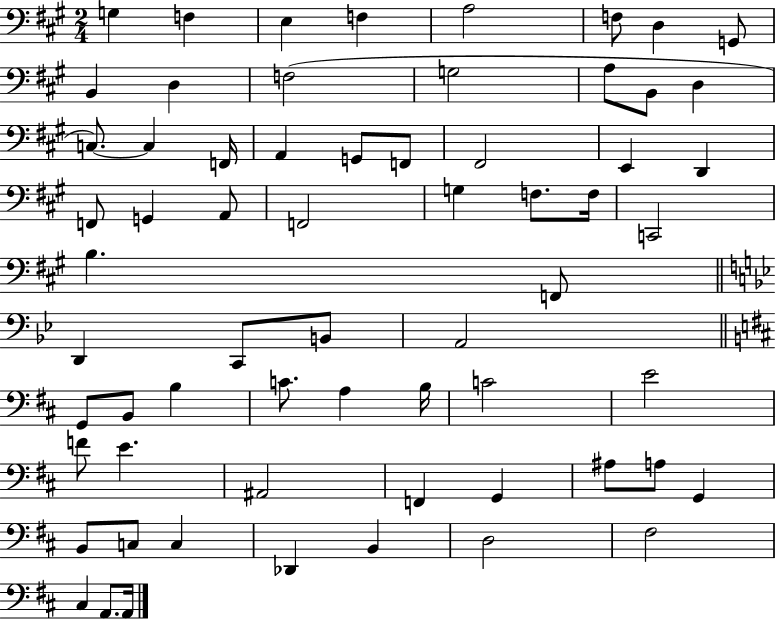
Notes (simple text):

G3/q F3/q E3/q F3/q A3/h F3/e D3/q G2/e B2/q D3/q F3/h G3/h A3/e B2/e D3/q C3/e. C3/q F2/s A2/q G2/e F2/e F#2/h E2/q D2/q F2/e G2/q A2/e F2/h G3/q F3/e. F3/s C2/h B3/q. F2/e D2/q C2/e B2/e A2/h G2/e B2/e B3/q C4/e. A3/q B3/s C4/h E4/h F4/e E4/q. A#2/h F2/q G2/q A#3/e A3/e G2/q B2/e C3/e C3/q Db2/q B2/q D3/h F#3/h C#3/q A2/e. A2/s